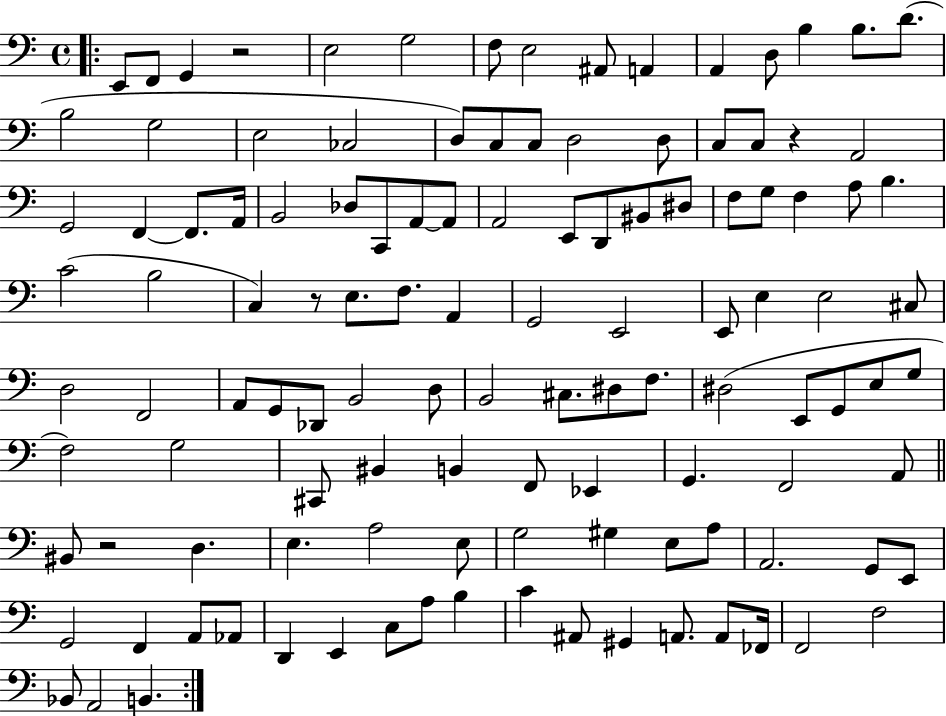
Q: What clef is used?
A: bass